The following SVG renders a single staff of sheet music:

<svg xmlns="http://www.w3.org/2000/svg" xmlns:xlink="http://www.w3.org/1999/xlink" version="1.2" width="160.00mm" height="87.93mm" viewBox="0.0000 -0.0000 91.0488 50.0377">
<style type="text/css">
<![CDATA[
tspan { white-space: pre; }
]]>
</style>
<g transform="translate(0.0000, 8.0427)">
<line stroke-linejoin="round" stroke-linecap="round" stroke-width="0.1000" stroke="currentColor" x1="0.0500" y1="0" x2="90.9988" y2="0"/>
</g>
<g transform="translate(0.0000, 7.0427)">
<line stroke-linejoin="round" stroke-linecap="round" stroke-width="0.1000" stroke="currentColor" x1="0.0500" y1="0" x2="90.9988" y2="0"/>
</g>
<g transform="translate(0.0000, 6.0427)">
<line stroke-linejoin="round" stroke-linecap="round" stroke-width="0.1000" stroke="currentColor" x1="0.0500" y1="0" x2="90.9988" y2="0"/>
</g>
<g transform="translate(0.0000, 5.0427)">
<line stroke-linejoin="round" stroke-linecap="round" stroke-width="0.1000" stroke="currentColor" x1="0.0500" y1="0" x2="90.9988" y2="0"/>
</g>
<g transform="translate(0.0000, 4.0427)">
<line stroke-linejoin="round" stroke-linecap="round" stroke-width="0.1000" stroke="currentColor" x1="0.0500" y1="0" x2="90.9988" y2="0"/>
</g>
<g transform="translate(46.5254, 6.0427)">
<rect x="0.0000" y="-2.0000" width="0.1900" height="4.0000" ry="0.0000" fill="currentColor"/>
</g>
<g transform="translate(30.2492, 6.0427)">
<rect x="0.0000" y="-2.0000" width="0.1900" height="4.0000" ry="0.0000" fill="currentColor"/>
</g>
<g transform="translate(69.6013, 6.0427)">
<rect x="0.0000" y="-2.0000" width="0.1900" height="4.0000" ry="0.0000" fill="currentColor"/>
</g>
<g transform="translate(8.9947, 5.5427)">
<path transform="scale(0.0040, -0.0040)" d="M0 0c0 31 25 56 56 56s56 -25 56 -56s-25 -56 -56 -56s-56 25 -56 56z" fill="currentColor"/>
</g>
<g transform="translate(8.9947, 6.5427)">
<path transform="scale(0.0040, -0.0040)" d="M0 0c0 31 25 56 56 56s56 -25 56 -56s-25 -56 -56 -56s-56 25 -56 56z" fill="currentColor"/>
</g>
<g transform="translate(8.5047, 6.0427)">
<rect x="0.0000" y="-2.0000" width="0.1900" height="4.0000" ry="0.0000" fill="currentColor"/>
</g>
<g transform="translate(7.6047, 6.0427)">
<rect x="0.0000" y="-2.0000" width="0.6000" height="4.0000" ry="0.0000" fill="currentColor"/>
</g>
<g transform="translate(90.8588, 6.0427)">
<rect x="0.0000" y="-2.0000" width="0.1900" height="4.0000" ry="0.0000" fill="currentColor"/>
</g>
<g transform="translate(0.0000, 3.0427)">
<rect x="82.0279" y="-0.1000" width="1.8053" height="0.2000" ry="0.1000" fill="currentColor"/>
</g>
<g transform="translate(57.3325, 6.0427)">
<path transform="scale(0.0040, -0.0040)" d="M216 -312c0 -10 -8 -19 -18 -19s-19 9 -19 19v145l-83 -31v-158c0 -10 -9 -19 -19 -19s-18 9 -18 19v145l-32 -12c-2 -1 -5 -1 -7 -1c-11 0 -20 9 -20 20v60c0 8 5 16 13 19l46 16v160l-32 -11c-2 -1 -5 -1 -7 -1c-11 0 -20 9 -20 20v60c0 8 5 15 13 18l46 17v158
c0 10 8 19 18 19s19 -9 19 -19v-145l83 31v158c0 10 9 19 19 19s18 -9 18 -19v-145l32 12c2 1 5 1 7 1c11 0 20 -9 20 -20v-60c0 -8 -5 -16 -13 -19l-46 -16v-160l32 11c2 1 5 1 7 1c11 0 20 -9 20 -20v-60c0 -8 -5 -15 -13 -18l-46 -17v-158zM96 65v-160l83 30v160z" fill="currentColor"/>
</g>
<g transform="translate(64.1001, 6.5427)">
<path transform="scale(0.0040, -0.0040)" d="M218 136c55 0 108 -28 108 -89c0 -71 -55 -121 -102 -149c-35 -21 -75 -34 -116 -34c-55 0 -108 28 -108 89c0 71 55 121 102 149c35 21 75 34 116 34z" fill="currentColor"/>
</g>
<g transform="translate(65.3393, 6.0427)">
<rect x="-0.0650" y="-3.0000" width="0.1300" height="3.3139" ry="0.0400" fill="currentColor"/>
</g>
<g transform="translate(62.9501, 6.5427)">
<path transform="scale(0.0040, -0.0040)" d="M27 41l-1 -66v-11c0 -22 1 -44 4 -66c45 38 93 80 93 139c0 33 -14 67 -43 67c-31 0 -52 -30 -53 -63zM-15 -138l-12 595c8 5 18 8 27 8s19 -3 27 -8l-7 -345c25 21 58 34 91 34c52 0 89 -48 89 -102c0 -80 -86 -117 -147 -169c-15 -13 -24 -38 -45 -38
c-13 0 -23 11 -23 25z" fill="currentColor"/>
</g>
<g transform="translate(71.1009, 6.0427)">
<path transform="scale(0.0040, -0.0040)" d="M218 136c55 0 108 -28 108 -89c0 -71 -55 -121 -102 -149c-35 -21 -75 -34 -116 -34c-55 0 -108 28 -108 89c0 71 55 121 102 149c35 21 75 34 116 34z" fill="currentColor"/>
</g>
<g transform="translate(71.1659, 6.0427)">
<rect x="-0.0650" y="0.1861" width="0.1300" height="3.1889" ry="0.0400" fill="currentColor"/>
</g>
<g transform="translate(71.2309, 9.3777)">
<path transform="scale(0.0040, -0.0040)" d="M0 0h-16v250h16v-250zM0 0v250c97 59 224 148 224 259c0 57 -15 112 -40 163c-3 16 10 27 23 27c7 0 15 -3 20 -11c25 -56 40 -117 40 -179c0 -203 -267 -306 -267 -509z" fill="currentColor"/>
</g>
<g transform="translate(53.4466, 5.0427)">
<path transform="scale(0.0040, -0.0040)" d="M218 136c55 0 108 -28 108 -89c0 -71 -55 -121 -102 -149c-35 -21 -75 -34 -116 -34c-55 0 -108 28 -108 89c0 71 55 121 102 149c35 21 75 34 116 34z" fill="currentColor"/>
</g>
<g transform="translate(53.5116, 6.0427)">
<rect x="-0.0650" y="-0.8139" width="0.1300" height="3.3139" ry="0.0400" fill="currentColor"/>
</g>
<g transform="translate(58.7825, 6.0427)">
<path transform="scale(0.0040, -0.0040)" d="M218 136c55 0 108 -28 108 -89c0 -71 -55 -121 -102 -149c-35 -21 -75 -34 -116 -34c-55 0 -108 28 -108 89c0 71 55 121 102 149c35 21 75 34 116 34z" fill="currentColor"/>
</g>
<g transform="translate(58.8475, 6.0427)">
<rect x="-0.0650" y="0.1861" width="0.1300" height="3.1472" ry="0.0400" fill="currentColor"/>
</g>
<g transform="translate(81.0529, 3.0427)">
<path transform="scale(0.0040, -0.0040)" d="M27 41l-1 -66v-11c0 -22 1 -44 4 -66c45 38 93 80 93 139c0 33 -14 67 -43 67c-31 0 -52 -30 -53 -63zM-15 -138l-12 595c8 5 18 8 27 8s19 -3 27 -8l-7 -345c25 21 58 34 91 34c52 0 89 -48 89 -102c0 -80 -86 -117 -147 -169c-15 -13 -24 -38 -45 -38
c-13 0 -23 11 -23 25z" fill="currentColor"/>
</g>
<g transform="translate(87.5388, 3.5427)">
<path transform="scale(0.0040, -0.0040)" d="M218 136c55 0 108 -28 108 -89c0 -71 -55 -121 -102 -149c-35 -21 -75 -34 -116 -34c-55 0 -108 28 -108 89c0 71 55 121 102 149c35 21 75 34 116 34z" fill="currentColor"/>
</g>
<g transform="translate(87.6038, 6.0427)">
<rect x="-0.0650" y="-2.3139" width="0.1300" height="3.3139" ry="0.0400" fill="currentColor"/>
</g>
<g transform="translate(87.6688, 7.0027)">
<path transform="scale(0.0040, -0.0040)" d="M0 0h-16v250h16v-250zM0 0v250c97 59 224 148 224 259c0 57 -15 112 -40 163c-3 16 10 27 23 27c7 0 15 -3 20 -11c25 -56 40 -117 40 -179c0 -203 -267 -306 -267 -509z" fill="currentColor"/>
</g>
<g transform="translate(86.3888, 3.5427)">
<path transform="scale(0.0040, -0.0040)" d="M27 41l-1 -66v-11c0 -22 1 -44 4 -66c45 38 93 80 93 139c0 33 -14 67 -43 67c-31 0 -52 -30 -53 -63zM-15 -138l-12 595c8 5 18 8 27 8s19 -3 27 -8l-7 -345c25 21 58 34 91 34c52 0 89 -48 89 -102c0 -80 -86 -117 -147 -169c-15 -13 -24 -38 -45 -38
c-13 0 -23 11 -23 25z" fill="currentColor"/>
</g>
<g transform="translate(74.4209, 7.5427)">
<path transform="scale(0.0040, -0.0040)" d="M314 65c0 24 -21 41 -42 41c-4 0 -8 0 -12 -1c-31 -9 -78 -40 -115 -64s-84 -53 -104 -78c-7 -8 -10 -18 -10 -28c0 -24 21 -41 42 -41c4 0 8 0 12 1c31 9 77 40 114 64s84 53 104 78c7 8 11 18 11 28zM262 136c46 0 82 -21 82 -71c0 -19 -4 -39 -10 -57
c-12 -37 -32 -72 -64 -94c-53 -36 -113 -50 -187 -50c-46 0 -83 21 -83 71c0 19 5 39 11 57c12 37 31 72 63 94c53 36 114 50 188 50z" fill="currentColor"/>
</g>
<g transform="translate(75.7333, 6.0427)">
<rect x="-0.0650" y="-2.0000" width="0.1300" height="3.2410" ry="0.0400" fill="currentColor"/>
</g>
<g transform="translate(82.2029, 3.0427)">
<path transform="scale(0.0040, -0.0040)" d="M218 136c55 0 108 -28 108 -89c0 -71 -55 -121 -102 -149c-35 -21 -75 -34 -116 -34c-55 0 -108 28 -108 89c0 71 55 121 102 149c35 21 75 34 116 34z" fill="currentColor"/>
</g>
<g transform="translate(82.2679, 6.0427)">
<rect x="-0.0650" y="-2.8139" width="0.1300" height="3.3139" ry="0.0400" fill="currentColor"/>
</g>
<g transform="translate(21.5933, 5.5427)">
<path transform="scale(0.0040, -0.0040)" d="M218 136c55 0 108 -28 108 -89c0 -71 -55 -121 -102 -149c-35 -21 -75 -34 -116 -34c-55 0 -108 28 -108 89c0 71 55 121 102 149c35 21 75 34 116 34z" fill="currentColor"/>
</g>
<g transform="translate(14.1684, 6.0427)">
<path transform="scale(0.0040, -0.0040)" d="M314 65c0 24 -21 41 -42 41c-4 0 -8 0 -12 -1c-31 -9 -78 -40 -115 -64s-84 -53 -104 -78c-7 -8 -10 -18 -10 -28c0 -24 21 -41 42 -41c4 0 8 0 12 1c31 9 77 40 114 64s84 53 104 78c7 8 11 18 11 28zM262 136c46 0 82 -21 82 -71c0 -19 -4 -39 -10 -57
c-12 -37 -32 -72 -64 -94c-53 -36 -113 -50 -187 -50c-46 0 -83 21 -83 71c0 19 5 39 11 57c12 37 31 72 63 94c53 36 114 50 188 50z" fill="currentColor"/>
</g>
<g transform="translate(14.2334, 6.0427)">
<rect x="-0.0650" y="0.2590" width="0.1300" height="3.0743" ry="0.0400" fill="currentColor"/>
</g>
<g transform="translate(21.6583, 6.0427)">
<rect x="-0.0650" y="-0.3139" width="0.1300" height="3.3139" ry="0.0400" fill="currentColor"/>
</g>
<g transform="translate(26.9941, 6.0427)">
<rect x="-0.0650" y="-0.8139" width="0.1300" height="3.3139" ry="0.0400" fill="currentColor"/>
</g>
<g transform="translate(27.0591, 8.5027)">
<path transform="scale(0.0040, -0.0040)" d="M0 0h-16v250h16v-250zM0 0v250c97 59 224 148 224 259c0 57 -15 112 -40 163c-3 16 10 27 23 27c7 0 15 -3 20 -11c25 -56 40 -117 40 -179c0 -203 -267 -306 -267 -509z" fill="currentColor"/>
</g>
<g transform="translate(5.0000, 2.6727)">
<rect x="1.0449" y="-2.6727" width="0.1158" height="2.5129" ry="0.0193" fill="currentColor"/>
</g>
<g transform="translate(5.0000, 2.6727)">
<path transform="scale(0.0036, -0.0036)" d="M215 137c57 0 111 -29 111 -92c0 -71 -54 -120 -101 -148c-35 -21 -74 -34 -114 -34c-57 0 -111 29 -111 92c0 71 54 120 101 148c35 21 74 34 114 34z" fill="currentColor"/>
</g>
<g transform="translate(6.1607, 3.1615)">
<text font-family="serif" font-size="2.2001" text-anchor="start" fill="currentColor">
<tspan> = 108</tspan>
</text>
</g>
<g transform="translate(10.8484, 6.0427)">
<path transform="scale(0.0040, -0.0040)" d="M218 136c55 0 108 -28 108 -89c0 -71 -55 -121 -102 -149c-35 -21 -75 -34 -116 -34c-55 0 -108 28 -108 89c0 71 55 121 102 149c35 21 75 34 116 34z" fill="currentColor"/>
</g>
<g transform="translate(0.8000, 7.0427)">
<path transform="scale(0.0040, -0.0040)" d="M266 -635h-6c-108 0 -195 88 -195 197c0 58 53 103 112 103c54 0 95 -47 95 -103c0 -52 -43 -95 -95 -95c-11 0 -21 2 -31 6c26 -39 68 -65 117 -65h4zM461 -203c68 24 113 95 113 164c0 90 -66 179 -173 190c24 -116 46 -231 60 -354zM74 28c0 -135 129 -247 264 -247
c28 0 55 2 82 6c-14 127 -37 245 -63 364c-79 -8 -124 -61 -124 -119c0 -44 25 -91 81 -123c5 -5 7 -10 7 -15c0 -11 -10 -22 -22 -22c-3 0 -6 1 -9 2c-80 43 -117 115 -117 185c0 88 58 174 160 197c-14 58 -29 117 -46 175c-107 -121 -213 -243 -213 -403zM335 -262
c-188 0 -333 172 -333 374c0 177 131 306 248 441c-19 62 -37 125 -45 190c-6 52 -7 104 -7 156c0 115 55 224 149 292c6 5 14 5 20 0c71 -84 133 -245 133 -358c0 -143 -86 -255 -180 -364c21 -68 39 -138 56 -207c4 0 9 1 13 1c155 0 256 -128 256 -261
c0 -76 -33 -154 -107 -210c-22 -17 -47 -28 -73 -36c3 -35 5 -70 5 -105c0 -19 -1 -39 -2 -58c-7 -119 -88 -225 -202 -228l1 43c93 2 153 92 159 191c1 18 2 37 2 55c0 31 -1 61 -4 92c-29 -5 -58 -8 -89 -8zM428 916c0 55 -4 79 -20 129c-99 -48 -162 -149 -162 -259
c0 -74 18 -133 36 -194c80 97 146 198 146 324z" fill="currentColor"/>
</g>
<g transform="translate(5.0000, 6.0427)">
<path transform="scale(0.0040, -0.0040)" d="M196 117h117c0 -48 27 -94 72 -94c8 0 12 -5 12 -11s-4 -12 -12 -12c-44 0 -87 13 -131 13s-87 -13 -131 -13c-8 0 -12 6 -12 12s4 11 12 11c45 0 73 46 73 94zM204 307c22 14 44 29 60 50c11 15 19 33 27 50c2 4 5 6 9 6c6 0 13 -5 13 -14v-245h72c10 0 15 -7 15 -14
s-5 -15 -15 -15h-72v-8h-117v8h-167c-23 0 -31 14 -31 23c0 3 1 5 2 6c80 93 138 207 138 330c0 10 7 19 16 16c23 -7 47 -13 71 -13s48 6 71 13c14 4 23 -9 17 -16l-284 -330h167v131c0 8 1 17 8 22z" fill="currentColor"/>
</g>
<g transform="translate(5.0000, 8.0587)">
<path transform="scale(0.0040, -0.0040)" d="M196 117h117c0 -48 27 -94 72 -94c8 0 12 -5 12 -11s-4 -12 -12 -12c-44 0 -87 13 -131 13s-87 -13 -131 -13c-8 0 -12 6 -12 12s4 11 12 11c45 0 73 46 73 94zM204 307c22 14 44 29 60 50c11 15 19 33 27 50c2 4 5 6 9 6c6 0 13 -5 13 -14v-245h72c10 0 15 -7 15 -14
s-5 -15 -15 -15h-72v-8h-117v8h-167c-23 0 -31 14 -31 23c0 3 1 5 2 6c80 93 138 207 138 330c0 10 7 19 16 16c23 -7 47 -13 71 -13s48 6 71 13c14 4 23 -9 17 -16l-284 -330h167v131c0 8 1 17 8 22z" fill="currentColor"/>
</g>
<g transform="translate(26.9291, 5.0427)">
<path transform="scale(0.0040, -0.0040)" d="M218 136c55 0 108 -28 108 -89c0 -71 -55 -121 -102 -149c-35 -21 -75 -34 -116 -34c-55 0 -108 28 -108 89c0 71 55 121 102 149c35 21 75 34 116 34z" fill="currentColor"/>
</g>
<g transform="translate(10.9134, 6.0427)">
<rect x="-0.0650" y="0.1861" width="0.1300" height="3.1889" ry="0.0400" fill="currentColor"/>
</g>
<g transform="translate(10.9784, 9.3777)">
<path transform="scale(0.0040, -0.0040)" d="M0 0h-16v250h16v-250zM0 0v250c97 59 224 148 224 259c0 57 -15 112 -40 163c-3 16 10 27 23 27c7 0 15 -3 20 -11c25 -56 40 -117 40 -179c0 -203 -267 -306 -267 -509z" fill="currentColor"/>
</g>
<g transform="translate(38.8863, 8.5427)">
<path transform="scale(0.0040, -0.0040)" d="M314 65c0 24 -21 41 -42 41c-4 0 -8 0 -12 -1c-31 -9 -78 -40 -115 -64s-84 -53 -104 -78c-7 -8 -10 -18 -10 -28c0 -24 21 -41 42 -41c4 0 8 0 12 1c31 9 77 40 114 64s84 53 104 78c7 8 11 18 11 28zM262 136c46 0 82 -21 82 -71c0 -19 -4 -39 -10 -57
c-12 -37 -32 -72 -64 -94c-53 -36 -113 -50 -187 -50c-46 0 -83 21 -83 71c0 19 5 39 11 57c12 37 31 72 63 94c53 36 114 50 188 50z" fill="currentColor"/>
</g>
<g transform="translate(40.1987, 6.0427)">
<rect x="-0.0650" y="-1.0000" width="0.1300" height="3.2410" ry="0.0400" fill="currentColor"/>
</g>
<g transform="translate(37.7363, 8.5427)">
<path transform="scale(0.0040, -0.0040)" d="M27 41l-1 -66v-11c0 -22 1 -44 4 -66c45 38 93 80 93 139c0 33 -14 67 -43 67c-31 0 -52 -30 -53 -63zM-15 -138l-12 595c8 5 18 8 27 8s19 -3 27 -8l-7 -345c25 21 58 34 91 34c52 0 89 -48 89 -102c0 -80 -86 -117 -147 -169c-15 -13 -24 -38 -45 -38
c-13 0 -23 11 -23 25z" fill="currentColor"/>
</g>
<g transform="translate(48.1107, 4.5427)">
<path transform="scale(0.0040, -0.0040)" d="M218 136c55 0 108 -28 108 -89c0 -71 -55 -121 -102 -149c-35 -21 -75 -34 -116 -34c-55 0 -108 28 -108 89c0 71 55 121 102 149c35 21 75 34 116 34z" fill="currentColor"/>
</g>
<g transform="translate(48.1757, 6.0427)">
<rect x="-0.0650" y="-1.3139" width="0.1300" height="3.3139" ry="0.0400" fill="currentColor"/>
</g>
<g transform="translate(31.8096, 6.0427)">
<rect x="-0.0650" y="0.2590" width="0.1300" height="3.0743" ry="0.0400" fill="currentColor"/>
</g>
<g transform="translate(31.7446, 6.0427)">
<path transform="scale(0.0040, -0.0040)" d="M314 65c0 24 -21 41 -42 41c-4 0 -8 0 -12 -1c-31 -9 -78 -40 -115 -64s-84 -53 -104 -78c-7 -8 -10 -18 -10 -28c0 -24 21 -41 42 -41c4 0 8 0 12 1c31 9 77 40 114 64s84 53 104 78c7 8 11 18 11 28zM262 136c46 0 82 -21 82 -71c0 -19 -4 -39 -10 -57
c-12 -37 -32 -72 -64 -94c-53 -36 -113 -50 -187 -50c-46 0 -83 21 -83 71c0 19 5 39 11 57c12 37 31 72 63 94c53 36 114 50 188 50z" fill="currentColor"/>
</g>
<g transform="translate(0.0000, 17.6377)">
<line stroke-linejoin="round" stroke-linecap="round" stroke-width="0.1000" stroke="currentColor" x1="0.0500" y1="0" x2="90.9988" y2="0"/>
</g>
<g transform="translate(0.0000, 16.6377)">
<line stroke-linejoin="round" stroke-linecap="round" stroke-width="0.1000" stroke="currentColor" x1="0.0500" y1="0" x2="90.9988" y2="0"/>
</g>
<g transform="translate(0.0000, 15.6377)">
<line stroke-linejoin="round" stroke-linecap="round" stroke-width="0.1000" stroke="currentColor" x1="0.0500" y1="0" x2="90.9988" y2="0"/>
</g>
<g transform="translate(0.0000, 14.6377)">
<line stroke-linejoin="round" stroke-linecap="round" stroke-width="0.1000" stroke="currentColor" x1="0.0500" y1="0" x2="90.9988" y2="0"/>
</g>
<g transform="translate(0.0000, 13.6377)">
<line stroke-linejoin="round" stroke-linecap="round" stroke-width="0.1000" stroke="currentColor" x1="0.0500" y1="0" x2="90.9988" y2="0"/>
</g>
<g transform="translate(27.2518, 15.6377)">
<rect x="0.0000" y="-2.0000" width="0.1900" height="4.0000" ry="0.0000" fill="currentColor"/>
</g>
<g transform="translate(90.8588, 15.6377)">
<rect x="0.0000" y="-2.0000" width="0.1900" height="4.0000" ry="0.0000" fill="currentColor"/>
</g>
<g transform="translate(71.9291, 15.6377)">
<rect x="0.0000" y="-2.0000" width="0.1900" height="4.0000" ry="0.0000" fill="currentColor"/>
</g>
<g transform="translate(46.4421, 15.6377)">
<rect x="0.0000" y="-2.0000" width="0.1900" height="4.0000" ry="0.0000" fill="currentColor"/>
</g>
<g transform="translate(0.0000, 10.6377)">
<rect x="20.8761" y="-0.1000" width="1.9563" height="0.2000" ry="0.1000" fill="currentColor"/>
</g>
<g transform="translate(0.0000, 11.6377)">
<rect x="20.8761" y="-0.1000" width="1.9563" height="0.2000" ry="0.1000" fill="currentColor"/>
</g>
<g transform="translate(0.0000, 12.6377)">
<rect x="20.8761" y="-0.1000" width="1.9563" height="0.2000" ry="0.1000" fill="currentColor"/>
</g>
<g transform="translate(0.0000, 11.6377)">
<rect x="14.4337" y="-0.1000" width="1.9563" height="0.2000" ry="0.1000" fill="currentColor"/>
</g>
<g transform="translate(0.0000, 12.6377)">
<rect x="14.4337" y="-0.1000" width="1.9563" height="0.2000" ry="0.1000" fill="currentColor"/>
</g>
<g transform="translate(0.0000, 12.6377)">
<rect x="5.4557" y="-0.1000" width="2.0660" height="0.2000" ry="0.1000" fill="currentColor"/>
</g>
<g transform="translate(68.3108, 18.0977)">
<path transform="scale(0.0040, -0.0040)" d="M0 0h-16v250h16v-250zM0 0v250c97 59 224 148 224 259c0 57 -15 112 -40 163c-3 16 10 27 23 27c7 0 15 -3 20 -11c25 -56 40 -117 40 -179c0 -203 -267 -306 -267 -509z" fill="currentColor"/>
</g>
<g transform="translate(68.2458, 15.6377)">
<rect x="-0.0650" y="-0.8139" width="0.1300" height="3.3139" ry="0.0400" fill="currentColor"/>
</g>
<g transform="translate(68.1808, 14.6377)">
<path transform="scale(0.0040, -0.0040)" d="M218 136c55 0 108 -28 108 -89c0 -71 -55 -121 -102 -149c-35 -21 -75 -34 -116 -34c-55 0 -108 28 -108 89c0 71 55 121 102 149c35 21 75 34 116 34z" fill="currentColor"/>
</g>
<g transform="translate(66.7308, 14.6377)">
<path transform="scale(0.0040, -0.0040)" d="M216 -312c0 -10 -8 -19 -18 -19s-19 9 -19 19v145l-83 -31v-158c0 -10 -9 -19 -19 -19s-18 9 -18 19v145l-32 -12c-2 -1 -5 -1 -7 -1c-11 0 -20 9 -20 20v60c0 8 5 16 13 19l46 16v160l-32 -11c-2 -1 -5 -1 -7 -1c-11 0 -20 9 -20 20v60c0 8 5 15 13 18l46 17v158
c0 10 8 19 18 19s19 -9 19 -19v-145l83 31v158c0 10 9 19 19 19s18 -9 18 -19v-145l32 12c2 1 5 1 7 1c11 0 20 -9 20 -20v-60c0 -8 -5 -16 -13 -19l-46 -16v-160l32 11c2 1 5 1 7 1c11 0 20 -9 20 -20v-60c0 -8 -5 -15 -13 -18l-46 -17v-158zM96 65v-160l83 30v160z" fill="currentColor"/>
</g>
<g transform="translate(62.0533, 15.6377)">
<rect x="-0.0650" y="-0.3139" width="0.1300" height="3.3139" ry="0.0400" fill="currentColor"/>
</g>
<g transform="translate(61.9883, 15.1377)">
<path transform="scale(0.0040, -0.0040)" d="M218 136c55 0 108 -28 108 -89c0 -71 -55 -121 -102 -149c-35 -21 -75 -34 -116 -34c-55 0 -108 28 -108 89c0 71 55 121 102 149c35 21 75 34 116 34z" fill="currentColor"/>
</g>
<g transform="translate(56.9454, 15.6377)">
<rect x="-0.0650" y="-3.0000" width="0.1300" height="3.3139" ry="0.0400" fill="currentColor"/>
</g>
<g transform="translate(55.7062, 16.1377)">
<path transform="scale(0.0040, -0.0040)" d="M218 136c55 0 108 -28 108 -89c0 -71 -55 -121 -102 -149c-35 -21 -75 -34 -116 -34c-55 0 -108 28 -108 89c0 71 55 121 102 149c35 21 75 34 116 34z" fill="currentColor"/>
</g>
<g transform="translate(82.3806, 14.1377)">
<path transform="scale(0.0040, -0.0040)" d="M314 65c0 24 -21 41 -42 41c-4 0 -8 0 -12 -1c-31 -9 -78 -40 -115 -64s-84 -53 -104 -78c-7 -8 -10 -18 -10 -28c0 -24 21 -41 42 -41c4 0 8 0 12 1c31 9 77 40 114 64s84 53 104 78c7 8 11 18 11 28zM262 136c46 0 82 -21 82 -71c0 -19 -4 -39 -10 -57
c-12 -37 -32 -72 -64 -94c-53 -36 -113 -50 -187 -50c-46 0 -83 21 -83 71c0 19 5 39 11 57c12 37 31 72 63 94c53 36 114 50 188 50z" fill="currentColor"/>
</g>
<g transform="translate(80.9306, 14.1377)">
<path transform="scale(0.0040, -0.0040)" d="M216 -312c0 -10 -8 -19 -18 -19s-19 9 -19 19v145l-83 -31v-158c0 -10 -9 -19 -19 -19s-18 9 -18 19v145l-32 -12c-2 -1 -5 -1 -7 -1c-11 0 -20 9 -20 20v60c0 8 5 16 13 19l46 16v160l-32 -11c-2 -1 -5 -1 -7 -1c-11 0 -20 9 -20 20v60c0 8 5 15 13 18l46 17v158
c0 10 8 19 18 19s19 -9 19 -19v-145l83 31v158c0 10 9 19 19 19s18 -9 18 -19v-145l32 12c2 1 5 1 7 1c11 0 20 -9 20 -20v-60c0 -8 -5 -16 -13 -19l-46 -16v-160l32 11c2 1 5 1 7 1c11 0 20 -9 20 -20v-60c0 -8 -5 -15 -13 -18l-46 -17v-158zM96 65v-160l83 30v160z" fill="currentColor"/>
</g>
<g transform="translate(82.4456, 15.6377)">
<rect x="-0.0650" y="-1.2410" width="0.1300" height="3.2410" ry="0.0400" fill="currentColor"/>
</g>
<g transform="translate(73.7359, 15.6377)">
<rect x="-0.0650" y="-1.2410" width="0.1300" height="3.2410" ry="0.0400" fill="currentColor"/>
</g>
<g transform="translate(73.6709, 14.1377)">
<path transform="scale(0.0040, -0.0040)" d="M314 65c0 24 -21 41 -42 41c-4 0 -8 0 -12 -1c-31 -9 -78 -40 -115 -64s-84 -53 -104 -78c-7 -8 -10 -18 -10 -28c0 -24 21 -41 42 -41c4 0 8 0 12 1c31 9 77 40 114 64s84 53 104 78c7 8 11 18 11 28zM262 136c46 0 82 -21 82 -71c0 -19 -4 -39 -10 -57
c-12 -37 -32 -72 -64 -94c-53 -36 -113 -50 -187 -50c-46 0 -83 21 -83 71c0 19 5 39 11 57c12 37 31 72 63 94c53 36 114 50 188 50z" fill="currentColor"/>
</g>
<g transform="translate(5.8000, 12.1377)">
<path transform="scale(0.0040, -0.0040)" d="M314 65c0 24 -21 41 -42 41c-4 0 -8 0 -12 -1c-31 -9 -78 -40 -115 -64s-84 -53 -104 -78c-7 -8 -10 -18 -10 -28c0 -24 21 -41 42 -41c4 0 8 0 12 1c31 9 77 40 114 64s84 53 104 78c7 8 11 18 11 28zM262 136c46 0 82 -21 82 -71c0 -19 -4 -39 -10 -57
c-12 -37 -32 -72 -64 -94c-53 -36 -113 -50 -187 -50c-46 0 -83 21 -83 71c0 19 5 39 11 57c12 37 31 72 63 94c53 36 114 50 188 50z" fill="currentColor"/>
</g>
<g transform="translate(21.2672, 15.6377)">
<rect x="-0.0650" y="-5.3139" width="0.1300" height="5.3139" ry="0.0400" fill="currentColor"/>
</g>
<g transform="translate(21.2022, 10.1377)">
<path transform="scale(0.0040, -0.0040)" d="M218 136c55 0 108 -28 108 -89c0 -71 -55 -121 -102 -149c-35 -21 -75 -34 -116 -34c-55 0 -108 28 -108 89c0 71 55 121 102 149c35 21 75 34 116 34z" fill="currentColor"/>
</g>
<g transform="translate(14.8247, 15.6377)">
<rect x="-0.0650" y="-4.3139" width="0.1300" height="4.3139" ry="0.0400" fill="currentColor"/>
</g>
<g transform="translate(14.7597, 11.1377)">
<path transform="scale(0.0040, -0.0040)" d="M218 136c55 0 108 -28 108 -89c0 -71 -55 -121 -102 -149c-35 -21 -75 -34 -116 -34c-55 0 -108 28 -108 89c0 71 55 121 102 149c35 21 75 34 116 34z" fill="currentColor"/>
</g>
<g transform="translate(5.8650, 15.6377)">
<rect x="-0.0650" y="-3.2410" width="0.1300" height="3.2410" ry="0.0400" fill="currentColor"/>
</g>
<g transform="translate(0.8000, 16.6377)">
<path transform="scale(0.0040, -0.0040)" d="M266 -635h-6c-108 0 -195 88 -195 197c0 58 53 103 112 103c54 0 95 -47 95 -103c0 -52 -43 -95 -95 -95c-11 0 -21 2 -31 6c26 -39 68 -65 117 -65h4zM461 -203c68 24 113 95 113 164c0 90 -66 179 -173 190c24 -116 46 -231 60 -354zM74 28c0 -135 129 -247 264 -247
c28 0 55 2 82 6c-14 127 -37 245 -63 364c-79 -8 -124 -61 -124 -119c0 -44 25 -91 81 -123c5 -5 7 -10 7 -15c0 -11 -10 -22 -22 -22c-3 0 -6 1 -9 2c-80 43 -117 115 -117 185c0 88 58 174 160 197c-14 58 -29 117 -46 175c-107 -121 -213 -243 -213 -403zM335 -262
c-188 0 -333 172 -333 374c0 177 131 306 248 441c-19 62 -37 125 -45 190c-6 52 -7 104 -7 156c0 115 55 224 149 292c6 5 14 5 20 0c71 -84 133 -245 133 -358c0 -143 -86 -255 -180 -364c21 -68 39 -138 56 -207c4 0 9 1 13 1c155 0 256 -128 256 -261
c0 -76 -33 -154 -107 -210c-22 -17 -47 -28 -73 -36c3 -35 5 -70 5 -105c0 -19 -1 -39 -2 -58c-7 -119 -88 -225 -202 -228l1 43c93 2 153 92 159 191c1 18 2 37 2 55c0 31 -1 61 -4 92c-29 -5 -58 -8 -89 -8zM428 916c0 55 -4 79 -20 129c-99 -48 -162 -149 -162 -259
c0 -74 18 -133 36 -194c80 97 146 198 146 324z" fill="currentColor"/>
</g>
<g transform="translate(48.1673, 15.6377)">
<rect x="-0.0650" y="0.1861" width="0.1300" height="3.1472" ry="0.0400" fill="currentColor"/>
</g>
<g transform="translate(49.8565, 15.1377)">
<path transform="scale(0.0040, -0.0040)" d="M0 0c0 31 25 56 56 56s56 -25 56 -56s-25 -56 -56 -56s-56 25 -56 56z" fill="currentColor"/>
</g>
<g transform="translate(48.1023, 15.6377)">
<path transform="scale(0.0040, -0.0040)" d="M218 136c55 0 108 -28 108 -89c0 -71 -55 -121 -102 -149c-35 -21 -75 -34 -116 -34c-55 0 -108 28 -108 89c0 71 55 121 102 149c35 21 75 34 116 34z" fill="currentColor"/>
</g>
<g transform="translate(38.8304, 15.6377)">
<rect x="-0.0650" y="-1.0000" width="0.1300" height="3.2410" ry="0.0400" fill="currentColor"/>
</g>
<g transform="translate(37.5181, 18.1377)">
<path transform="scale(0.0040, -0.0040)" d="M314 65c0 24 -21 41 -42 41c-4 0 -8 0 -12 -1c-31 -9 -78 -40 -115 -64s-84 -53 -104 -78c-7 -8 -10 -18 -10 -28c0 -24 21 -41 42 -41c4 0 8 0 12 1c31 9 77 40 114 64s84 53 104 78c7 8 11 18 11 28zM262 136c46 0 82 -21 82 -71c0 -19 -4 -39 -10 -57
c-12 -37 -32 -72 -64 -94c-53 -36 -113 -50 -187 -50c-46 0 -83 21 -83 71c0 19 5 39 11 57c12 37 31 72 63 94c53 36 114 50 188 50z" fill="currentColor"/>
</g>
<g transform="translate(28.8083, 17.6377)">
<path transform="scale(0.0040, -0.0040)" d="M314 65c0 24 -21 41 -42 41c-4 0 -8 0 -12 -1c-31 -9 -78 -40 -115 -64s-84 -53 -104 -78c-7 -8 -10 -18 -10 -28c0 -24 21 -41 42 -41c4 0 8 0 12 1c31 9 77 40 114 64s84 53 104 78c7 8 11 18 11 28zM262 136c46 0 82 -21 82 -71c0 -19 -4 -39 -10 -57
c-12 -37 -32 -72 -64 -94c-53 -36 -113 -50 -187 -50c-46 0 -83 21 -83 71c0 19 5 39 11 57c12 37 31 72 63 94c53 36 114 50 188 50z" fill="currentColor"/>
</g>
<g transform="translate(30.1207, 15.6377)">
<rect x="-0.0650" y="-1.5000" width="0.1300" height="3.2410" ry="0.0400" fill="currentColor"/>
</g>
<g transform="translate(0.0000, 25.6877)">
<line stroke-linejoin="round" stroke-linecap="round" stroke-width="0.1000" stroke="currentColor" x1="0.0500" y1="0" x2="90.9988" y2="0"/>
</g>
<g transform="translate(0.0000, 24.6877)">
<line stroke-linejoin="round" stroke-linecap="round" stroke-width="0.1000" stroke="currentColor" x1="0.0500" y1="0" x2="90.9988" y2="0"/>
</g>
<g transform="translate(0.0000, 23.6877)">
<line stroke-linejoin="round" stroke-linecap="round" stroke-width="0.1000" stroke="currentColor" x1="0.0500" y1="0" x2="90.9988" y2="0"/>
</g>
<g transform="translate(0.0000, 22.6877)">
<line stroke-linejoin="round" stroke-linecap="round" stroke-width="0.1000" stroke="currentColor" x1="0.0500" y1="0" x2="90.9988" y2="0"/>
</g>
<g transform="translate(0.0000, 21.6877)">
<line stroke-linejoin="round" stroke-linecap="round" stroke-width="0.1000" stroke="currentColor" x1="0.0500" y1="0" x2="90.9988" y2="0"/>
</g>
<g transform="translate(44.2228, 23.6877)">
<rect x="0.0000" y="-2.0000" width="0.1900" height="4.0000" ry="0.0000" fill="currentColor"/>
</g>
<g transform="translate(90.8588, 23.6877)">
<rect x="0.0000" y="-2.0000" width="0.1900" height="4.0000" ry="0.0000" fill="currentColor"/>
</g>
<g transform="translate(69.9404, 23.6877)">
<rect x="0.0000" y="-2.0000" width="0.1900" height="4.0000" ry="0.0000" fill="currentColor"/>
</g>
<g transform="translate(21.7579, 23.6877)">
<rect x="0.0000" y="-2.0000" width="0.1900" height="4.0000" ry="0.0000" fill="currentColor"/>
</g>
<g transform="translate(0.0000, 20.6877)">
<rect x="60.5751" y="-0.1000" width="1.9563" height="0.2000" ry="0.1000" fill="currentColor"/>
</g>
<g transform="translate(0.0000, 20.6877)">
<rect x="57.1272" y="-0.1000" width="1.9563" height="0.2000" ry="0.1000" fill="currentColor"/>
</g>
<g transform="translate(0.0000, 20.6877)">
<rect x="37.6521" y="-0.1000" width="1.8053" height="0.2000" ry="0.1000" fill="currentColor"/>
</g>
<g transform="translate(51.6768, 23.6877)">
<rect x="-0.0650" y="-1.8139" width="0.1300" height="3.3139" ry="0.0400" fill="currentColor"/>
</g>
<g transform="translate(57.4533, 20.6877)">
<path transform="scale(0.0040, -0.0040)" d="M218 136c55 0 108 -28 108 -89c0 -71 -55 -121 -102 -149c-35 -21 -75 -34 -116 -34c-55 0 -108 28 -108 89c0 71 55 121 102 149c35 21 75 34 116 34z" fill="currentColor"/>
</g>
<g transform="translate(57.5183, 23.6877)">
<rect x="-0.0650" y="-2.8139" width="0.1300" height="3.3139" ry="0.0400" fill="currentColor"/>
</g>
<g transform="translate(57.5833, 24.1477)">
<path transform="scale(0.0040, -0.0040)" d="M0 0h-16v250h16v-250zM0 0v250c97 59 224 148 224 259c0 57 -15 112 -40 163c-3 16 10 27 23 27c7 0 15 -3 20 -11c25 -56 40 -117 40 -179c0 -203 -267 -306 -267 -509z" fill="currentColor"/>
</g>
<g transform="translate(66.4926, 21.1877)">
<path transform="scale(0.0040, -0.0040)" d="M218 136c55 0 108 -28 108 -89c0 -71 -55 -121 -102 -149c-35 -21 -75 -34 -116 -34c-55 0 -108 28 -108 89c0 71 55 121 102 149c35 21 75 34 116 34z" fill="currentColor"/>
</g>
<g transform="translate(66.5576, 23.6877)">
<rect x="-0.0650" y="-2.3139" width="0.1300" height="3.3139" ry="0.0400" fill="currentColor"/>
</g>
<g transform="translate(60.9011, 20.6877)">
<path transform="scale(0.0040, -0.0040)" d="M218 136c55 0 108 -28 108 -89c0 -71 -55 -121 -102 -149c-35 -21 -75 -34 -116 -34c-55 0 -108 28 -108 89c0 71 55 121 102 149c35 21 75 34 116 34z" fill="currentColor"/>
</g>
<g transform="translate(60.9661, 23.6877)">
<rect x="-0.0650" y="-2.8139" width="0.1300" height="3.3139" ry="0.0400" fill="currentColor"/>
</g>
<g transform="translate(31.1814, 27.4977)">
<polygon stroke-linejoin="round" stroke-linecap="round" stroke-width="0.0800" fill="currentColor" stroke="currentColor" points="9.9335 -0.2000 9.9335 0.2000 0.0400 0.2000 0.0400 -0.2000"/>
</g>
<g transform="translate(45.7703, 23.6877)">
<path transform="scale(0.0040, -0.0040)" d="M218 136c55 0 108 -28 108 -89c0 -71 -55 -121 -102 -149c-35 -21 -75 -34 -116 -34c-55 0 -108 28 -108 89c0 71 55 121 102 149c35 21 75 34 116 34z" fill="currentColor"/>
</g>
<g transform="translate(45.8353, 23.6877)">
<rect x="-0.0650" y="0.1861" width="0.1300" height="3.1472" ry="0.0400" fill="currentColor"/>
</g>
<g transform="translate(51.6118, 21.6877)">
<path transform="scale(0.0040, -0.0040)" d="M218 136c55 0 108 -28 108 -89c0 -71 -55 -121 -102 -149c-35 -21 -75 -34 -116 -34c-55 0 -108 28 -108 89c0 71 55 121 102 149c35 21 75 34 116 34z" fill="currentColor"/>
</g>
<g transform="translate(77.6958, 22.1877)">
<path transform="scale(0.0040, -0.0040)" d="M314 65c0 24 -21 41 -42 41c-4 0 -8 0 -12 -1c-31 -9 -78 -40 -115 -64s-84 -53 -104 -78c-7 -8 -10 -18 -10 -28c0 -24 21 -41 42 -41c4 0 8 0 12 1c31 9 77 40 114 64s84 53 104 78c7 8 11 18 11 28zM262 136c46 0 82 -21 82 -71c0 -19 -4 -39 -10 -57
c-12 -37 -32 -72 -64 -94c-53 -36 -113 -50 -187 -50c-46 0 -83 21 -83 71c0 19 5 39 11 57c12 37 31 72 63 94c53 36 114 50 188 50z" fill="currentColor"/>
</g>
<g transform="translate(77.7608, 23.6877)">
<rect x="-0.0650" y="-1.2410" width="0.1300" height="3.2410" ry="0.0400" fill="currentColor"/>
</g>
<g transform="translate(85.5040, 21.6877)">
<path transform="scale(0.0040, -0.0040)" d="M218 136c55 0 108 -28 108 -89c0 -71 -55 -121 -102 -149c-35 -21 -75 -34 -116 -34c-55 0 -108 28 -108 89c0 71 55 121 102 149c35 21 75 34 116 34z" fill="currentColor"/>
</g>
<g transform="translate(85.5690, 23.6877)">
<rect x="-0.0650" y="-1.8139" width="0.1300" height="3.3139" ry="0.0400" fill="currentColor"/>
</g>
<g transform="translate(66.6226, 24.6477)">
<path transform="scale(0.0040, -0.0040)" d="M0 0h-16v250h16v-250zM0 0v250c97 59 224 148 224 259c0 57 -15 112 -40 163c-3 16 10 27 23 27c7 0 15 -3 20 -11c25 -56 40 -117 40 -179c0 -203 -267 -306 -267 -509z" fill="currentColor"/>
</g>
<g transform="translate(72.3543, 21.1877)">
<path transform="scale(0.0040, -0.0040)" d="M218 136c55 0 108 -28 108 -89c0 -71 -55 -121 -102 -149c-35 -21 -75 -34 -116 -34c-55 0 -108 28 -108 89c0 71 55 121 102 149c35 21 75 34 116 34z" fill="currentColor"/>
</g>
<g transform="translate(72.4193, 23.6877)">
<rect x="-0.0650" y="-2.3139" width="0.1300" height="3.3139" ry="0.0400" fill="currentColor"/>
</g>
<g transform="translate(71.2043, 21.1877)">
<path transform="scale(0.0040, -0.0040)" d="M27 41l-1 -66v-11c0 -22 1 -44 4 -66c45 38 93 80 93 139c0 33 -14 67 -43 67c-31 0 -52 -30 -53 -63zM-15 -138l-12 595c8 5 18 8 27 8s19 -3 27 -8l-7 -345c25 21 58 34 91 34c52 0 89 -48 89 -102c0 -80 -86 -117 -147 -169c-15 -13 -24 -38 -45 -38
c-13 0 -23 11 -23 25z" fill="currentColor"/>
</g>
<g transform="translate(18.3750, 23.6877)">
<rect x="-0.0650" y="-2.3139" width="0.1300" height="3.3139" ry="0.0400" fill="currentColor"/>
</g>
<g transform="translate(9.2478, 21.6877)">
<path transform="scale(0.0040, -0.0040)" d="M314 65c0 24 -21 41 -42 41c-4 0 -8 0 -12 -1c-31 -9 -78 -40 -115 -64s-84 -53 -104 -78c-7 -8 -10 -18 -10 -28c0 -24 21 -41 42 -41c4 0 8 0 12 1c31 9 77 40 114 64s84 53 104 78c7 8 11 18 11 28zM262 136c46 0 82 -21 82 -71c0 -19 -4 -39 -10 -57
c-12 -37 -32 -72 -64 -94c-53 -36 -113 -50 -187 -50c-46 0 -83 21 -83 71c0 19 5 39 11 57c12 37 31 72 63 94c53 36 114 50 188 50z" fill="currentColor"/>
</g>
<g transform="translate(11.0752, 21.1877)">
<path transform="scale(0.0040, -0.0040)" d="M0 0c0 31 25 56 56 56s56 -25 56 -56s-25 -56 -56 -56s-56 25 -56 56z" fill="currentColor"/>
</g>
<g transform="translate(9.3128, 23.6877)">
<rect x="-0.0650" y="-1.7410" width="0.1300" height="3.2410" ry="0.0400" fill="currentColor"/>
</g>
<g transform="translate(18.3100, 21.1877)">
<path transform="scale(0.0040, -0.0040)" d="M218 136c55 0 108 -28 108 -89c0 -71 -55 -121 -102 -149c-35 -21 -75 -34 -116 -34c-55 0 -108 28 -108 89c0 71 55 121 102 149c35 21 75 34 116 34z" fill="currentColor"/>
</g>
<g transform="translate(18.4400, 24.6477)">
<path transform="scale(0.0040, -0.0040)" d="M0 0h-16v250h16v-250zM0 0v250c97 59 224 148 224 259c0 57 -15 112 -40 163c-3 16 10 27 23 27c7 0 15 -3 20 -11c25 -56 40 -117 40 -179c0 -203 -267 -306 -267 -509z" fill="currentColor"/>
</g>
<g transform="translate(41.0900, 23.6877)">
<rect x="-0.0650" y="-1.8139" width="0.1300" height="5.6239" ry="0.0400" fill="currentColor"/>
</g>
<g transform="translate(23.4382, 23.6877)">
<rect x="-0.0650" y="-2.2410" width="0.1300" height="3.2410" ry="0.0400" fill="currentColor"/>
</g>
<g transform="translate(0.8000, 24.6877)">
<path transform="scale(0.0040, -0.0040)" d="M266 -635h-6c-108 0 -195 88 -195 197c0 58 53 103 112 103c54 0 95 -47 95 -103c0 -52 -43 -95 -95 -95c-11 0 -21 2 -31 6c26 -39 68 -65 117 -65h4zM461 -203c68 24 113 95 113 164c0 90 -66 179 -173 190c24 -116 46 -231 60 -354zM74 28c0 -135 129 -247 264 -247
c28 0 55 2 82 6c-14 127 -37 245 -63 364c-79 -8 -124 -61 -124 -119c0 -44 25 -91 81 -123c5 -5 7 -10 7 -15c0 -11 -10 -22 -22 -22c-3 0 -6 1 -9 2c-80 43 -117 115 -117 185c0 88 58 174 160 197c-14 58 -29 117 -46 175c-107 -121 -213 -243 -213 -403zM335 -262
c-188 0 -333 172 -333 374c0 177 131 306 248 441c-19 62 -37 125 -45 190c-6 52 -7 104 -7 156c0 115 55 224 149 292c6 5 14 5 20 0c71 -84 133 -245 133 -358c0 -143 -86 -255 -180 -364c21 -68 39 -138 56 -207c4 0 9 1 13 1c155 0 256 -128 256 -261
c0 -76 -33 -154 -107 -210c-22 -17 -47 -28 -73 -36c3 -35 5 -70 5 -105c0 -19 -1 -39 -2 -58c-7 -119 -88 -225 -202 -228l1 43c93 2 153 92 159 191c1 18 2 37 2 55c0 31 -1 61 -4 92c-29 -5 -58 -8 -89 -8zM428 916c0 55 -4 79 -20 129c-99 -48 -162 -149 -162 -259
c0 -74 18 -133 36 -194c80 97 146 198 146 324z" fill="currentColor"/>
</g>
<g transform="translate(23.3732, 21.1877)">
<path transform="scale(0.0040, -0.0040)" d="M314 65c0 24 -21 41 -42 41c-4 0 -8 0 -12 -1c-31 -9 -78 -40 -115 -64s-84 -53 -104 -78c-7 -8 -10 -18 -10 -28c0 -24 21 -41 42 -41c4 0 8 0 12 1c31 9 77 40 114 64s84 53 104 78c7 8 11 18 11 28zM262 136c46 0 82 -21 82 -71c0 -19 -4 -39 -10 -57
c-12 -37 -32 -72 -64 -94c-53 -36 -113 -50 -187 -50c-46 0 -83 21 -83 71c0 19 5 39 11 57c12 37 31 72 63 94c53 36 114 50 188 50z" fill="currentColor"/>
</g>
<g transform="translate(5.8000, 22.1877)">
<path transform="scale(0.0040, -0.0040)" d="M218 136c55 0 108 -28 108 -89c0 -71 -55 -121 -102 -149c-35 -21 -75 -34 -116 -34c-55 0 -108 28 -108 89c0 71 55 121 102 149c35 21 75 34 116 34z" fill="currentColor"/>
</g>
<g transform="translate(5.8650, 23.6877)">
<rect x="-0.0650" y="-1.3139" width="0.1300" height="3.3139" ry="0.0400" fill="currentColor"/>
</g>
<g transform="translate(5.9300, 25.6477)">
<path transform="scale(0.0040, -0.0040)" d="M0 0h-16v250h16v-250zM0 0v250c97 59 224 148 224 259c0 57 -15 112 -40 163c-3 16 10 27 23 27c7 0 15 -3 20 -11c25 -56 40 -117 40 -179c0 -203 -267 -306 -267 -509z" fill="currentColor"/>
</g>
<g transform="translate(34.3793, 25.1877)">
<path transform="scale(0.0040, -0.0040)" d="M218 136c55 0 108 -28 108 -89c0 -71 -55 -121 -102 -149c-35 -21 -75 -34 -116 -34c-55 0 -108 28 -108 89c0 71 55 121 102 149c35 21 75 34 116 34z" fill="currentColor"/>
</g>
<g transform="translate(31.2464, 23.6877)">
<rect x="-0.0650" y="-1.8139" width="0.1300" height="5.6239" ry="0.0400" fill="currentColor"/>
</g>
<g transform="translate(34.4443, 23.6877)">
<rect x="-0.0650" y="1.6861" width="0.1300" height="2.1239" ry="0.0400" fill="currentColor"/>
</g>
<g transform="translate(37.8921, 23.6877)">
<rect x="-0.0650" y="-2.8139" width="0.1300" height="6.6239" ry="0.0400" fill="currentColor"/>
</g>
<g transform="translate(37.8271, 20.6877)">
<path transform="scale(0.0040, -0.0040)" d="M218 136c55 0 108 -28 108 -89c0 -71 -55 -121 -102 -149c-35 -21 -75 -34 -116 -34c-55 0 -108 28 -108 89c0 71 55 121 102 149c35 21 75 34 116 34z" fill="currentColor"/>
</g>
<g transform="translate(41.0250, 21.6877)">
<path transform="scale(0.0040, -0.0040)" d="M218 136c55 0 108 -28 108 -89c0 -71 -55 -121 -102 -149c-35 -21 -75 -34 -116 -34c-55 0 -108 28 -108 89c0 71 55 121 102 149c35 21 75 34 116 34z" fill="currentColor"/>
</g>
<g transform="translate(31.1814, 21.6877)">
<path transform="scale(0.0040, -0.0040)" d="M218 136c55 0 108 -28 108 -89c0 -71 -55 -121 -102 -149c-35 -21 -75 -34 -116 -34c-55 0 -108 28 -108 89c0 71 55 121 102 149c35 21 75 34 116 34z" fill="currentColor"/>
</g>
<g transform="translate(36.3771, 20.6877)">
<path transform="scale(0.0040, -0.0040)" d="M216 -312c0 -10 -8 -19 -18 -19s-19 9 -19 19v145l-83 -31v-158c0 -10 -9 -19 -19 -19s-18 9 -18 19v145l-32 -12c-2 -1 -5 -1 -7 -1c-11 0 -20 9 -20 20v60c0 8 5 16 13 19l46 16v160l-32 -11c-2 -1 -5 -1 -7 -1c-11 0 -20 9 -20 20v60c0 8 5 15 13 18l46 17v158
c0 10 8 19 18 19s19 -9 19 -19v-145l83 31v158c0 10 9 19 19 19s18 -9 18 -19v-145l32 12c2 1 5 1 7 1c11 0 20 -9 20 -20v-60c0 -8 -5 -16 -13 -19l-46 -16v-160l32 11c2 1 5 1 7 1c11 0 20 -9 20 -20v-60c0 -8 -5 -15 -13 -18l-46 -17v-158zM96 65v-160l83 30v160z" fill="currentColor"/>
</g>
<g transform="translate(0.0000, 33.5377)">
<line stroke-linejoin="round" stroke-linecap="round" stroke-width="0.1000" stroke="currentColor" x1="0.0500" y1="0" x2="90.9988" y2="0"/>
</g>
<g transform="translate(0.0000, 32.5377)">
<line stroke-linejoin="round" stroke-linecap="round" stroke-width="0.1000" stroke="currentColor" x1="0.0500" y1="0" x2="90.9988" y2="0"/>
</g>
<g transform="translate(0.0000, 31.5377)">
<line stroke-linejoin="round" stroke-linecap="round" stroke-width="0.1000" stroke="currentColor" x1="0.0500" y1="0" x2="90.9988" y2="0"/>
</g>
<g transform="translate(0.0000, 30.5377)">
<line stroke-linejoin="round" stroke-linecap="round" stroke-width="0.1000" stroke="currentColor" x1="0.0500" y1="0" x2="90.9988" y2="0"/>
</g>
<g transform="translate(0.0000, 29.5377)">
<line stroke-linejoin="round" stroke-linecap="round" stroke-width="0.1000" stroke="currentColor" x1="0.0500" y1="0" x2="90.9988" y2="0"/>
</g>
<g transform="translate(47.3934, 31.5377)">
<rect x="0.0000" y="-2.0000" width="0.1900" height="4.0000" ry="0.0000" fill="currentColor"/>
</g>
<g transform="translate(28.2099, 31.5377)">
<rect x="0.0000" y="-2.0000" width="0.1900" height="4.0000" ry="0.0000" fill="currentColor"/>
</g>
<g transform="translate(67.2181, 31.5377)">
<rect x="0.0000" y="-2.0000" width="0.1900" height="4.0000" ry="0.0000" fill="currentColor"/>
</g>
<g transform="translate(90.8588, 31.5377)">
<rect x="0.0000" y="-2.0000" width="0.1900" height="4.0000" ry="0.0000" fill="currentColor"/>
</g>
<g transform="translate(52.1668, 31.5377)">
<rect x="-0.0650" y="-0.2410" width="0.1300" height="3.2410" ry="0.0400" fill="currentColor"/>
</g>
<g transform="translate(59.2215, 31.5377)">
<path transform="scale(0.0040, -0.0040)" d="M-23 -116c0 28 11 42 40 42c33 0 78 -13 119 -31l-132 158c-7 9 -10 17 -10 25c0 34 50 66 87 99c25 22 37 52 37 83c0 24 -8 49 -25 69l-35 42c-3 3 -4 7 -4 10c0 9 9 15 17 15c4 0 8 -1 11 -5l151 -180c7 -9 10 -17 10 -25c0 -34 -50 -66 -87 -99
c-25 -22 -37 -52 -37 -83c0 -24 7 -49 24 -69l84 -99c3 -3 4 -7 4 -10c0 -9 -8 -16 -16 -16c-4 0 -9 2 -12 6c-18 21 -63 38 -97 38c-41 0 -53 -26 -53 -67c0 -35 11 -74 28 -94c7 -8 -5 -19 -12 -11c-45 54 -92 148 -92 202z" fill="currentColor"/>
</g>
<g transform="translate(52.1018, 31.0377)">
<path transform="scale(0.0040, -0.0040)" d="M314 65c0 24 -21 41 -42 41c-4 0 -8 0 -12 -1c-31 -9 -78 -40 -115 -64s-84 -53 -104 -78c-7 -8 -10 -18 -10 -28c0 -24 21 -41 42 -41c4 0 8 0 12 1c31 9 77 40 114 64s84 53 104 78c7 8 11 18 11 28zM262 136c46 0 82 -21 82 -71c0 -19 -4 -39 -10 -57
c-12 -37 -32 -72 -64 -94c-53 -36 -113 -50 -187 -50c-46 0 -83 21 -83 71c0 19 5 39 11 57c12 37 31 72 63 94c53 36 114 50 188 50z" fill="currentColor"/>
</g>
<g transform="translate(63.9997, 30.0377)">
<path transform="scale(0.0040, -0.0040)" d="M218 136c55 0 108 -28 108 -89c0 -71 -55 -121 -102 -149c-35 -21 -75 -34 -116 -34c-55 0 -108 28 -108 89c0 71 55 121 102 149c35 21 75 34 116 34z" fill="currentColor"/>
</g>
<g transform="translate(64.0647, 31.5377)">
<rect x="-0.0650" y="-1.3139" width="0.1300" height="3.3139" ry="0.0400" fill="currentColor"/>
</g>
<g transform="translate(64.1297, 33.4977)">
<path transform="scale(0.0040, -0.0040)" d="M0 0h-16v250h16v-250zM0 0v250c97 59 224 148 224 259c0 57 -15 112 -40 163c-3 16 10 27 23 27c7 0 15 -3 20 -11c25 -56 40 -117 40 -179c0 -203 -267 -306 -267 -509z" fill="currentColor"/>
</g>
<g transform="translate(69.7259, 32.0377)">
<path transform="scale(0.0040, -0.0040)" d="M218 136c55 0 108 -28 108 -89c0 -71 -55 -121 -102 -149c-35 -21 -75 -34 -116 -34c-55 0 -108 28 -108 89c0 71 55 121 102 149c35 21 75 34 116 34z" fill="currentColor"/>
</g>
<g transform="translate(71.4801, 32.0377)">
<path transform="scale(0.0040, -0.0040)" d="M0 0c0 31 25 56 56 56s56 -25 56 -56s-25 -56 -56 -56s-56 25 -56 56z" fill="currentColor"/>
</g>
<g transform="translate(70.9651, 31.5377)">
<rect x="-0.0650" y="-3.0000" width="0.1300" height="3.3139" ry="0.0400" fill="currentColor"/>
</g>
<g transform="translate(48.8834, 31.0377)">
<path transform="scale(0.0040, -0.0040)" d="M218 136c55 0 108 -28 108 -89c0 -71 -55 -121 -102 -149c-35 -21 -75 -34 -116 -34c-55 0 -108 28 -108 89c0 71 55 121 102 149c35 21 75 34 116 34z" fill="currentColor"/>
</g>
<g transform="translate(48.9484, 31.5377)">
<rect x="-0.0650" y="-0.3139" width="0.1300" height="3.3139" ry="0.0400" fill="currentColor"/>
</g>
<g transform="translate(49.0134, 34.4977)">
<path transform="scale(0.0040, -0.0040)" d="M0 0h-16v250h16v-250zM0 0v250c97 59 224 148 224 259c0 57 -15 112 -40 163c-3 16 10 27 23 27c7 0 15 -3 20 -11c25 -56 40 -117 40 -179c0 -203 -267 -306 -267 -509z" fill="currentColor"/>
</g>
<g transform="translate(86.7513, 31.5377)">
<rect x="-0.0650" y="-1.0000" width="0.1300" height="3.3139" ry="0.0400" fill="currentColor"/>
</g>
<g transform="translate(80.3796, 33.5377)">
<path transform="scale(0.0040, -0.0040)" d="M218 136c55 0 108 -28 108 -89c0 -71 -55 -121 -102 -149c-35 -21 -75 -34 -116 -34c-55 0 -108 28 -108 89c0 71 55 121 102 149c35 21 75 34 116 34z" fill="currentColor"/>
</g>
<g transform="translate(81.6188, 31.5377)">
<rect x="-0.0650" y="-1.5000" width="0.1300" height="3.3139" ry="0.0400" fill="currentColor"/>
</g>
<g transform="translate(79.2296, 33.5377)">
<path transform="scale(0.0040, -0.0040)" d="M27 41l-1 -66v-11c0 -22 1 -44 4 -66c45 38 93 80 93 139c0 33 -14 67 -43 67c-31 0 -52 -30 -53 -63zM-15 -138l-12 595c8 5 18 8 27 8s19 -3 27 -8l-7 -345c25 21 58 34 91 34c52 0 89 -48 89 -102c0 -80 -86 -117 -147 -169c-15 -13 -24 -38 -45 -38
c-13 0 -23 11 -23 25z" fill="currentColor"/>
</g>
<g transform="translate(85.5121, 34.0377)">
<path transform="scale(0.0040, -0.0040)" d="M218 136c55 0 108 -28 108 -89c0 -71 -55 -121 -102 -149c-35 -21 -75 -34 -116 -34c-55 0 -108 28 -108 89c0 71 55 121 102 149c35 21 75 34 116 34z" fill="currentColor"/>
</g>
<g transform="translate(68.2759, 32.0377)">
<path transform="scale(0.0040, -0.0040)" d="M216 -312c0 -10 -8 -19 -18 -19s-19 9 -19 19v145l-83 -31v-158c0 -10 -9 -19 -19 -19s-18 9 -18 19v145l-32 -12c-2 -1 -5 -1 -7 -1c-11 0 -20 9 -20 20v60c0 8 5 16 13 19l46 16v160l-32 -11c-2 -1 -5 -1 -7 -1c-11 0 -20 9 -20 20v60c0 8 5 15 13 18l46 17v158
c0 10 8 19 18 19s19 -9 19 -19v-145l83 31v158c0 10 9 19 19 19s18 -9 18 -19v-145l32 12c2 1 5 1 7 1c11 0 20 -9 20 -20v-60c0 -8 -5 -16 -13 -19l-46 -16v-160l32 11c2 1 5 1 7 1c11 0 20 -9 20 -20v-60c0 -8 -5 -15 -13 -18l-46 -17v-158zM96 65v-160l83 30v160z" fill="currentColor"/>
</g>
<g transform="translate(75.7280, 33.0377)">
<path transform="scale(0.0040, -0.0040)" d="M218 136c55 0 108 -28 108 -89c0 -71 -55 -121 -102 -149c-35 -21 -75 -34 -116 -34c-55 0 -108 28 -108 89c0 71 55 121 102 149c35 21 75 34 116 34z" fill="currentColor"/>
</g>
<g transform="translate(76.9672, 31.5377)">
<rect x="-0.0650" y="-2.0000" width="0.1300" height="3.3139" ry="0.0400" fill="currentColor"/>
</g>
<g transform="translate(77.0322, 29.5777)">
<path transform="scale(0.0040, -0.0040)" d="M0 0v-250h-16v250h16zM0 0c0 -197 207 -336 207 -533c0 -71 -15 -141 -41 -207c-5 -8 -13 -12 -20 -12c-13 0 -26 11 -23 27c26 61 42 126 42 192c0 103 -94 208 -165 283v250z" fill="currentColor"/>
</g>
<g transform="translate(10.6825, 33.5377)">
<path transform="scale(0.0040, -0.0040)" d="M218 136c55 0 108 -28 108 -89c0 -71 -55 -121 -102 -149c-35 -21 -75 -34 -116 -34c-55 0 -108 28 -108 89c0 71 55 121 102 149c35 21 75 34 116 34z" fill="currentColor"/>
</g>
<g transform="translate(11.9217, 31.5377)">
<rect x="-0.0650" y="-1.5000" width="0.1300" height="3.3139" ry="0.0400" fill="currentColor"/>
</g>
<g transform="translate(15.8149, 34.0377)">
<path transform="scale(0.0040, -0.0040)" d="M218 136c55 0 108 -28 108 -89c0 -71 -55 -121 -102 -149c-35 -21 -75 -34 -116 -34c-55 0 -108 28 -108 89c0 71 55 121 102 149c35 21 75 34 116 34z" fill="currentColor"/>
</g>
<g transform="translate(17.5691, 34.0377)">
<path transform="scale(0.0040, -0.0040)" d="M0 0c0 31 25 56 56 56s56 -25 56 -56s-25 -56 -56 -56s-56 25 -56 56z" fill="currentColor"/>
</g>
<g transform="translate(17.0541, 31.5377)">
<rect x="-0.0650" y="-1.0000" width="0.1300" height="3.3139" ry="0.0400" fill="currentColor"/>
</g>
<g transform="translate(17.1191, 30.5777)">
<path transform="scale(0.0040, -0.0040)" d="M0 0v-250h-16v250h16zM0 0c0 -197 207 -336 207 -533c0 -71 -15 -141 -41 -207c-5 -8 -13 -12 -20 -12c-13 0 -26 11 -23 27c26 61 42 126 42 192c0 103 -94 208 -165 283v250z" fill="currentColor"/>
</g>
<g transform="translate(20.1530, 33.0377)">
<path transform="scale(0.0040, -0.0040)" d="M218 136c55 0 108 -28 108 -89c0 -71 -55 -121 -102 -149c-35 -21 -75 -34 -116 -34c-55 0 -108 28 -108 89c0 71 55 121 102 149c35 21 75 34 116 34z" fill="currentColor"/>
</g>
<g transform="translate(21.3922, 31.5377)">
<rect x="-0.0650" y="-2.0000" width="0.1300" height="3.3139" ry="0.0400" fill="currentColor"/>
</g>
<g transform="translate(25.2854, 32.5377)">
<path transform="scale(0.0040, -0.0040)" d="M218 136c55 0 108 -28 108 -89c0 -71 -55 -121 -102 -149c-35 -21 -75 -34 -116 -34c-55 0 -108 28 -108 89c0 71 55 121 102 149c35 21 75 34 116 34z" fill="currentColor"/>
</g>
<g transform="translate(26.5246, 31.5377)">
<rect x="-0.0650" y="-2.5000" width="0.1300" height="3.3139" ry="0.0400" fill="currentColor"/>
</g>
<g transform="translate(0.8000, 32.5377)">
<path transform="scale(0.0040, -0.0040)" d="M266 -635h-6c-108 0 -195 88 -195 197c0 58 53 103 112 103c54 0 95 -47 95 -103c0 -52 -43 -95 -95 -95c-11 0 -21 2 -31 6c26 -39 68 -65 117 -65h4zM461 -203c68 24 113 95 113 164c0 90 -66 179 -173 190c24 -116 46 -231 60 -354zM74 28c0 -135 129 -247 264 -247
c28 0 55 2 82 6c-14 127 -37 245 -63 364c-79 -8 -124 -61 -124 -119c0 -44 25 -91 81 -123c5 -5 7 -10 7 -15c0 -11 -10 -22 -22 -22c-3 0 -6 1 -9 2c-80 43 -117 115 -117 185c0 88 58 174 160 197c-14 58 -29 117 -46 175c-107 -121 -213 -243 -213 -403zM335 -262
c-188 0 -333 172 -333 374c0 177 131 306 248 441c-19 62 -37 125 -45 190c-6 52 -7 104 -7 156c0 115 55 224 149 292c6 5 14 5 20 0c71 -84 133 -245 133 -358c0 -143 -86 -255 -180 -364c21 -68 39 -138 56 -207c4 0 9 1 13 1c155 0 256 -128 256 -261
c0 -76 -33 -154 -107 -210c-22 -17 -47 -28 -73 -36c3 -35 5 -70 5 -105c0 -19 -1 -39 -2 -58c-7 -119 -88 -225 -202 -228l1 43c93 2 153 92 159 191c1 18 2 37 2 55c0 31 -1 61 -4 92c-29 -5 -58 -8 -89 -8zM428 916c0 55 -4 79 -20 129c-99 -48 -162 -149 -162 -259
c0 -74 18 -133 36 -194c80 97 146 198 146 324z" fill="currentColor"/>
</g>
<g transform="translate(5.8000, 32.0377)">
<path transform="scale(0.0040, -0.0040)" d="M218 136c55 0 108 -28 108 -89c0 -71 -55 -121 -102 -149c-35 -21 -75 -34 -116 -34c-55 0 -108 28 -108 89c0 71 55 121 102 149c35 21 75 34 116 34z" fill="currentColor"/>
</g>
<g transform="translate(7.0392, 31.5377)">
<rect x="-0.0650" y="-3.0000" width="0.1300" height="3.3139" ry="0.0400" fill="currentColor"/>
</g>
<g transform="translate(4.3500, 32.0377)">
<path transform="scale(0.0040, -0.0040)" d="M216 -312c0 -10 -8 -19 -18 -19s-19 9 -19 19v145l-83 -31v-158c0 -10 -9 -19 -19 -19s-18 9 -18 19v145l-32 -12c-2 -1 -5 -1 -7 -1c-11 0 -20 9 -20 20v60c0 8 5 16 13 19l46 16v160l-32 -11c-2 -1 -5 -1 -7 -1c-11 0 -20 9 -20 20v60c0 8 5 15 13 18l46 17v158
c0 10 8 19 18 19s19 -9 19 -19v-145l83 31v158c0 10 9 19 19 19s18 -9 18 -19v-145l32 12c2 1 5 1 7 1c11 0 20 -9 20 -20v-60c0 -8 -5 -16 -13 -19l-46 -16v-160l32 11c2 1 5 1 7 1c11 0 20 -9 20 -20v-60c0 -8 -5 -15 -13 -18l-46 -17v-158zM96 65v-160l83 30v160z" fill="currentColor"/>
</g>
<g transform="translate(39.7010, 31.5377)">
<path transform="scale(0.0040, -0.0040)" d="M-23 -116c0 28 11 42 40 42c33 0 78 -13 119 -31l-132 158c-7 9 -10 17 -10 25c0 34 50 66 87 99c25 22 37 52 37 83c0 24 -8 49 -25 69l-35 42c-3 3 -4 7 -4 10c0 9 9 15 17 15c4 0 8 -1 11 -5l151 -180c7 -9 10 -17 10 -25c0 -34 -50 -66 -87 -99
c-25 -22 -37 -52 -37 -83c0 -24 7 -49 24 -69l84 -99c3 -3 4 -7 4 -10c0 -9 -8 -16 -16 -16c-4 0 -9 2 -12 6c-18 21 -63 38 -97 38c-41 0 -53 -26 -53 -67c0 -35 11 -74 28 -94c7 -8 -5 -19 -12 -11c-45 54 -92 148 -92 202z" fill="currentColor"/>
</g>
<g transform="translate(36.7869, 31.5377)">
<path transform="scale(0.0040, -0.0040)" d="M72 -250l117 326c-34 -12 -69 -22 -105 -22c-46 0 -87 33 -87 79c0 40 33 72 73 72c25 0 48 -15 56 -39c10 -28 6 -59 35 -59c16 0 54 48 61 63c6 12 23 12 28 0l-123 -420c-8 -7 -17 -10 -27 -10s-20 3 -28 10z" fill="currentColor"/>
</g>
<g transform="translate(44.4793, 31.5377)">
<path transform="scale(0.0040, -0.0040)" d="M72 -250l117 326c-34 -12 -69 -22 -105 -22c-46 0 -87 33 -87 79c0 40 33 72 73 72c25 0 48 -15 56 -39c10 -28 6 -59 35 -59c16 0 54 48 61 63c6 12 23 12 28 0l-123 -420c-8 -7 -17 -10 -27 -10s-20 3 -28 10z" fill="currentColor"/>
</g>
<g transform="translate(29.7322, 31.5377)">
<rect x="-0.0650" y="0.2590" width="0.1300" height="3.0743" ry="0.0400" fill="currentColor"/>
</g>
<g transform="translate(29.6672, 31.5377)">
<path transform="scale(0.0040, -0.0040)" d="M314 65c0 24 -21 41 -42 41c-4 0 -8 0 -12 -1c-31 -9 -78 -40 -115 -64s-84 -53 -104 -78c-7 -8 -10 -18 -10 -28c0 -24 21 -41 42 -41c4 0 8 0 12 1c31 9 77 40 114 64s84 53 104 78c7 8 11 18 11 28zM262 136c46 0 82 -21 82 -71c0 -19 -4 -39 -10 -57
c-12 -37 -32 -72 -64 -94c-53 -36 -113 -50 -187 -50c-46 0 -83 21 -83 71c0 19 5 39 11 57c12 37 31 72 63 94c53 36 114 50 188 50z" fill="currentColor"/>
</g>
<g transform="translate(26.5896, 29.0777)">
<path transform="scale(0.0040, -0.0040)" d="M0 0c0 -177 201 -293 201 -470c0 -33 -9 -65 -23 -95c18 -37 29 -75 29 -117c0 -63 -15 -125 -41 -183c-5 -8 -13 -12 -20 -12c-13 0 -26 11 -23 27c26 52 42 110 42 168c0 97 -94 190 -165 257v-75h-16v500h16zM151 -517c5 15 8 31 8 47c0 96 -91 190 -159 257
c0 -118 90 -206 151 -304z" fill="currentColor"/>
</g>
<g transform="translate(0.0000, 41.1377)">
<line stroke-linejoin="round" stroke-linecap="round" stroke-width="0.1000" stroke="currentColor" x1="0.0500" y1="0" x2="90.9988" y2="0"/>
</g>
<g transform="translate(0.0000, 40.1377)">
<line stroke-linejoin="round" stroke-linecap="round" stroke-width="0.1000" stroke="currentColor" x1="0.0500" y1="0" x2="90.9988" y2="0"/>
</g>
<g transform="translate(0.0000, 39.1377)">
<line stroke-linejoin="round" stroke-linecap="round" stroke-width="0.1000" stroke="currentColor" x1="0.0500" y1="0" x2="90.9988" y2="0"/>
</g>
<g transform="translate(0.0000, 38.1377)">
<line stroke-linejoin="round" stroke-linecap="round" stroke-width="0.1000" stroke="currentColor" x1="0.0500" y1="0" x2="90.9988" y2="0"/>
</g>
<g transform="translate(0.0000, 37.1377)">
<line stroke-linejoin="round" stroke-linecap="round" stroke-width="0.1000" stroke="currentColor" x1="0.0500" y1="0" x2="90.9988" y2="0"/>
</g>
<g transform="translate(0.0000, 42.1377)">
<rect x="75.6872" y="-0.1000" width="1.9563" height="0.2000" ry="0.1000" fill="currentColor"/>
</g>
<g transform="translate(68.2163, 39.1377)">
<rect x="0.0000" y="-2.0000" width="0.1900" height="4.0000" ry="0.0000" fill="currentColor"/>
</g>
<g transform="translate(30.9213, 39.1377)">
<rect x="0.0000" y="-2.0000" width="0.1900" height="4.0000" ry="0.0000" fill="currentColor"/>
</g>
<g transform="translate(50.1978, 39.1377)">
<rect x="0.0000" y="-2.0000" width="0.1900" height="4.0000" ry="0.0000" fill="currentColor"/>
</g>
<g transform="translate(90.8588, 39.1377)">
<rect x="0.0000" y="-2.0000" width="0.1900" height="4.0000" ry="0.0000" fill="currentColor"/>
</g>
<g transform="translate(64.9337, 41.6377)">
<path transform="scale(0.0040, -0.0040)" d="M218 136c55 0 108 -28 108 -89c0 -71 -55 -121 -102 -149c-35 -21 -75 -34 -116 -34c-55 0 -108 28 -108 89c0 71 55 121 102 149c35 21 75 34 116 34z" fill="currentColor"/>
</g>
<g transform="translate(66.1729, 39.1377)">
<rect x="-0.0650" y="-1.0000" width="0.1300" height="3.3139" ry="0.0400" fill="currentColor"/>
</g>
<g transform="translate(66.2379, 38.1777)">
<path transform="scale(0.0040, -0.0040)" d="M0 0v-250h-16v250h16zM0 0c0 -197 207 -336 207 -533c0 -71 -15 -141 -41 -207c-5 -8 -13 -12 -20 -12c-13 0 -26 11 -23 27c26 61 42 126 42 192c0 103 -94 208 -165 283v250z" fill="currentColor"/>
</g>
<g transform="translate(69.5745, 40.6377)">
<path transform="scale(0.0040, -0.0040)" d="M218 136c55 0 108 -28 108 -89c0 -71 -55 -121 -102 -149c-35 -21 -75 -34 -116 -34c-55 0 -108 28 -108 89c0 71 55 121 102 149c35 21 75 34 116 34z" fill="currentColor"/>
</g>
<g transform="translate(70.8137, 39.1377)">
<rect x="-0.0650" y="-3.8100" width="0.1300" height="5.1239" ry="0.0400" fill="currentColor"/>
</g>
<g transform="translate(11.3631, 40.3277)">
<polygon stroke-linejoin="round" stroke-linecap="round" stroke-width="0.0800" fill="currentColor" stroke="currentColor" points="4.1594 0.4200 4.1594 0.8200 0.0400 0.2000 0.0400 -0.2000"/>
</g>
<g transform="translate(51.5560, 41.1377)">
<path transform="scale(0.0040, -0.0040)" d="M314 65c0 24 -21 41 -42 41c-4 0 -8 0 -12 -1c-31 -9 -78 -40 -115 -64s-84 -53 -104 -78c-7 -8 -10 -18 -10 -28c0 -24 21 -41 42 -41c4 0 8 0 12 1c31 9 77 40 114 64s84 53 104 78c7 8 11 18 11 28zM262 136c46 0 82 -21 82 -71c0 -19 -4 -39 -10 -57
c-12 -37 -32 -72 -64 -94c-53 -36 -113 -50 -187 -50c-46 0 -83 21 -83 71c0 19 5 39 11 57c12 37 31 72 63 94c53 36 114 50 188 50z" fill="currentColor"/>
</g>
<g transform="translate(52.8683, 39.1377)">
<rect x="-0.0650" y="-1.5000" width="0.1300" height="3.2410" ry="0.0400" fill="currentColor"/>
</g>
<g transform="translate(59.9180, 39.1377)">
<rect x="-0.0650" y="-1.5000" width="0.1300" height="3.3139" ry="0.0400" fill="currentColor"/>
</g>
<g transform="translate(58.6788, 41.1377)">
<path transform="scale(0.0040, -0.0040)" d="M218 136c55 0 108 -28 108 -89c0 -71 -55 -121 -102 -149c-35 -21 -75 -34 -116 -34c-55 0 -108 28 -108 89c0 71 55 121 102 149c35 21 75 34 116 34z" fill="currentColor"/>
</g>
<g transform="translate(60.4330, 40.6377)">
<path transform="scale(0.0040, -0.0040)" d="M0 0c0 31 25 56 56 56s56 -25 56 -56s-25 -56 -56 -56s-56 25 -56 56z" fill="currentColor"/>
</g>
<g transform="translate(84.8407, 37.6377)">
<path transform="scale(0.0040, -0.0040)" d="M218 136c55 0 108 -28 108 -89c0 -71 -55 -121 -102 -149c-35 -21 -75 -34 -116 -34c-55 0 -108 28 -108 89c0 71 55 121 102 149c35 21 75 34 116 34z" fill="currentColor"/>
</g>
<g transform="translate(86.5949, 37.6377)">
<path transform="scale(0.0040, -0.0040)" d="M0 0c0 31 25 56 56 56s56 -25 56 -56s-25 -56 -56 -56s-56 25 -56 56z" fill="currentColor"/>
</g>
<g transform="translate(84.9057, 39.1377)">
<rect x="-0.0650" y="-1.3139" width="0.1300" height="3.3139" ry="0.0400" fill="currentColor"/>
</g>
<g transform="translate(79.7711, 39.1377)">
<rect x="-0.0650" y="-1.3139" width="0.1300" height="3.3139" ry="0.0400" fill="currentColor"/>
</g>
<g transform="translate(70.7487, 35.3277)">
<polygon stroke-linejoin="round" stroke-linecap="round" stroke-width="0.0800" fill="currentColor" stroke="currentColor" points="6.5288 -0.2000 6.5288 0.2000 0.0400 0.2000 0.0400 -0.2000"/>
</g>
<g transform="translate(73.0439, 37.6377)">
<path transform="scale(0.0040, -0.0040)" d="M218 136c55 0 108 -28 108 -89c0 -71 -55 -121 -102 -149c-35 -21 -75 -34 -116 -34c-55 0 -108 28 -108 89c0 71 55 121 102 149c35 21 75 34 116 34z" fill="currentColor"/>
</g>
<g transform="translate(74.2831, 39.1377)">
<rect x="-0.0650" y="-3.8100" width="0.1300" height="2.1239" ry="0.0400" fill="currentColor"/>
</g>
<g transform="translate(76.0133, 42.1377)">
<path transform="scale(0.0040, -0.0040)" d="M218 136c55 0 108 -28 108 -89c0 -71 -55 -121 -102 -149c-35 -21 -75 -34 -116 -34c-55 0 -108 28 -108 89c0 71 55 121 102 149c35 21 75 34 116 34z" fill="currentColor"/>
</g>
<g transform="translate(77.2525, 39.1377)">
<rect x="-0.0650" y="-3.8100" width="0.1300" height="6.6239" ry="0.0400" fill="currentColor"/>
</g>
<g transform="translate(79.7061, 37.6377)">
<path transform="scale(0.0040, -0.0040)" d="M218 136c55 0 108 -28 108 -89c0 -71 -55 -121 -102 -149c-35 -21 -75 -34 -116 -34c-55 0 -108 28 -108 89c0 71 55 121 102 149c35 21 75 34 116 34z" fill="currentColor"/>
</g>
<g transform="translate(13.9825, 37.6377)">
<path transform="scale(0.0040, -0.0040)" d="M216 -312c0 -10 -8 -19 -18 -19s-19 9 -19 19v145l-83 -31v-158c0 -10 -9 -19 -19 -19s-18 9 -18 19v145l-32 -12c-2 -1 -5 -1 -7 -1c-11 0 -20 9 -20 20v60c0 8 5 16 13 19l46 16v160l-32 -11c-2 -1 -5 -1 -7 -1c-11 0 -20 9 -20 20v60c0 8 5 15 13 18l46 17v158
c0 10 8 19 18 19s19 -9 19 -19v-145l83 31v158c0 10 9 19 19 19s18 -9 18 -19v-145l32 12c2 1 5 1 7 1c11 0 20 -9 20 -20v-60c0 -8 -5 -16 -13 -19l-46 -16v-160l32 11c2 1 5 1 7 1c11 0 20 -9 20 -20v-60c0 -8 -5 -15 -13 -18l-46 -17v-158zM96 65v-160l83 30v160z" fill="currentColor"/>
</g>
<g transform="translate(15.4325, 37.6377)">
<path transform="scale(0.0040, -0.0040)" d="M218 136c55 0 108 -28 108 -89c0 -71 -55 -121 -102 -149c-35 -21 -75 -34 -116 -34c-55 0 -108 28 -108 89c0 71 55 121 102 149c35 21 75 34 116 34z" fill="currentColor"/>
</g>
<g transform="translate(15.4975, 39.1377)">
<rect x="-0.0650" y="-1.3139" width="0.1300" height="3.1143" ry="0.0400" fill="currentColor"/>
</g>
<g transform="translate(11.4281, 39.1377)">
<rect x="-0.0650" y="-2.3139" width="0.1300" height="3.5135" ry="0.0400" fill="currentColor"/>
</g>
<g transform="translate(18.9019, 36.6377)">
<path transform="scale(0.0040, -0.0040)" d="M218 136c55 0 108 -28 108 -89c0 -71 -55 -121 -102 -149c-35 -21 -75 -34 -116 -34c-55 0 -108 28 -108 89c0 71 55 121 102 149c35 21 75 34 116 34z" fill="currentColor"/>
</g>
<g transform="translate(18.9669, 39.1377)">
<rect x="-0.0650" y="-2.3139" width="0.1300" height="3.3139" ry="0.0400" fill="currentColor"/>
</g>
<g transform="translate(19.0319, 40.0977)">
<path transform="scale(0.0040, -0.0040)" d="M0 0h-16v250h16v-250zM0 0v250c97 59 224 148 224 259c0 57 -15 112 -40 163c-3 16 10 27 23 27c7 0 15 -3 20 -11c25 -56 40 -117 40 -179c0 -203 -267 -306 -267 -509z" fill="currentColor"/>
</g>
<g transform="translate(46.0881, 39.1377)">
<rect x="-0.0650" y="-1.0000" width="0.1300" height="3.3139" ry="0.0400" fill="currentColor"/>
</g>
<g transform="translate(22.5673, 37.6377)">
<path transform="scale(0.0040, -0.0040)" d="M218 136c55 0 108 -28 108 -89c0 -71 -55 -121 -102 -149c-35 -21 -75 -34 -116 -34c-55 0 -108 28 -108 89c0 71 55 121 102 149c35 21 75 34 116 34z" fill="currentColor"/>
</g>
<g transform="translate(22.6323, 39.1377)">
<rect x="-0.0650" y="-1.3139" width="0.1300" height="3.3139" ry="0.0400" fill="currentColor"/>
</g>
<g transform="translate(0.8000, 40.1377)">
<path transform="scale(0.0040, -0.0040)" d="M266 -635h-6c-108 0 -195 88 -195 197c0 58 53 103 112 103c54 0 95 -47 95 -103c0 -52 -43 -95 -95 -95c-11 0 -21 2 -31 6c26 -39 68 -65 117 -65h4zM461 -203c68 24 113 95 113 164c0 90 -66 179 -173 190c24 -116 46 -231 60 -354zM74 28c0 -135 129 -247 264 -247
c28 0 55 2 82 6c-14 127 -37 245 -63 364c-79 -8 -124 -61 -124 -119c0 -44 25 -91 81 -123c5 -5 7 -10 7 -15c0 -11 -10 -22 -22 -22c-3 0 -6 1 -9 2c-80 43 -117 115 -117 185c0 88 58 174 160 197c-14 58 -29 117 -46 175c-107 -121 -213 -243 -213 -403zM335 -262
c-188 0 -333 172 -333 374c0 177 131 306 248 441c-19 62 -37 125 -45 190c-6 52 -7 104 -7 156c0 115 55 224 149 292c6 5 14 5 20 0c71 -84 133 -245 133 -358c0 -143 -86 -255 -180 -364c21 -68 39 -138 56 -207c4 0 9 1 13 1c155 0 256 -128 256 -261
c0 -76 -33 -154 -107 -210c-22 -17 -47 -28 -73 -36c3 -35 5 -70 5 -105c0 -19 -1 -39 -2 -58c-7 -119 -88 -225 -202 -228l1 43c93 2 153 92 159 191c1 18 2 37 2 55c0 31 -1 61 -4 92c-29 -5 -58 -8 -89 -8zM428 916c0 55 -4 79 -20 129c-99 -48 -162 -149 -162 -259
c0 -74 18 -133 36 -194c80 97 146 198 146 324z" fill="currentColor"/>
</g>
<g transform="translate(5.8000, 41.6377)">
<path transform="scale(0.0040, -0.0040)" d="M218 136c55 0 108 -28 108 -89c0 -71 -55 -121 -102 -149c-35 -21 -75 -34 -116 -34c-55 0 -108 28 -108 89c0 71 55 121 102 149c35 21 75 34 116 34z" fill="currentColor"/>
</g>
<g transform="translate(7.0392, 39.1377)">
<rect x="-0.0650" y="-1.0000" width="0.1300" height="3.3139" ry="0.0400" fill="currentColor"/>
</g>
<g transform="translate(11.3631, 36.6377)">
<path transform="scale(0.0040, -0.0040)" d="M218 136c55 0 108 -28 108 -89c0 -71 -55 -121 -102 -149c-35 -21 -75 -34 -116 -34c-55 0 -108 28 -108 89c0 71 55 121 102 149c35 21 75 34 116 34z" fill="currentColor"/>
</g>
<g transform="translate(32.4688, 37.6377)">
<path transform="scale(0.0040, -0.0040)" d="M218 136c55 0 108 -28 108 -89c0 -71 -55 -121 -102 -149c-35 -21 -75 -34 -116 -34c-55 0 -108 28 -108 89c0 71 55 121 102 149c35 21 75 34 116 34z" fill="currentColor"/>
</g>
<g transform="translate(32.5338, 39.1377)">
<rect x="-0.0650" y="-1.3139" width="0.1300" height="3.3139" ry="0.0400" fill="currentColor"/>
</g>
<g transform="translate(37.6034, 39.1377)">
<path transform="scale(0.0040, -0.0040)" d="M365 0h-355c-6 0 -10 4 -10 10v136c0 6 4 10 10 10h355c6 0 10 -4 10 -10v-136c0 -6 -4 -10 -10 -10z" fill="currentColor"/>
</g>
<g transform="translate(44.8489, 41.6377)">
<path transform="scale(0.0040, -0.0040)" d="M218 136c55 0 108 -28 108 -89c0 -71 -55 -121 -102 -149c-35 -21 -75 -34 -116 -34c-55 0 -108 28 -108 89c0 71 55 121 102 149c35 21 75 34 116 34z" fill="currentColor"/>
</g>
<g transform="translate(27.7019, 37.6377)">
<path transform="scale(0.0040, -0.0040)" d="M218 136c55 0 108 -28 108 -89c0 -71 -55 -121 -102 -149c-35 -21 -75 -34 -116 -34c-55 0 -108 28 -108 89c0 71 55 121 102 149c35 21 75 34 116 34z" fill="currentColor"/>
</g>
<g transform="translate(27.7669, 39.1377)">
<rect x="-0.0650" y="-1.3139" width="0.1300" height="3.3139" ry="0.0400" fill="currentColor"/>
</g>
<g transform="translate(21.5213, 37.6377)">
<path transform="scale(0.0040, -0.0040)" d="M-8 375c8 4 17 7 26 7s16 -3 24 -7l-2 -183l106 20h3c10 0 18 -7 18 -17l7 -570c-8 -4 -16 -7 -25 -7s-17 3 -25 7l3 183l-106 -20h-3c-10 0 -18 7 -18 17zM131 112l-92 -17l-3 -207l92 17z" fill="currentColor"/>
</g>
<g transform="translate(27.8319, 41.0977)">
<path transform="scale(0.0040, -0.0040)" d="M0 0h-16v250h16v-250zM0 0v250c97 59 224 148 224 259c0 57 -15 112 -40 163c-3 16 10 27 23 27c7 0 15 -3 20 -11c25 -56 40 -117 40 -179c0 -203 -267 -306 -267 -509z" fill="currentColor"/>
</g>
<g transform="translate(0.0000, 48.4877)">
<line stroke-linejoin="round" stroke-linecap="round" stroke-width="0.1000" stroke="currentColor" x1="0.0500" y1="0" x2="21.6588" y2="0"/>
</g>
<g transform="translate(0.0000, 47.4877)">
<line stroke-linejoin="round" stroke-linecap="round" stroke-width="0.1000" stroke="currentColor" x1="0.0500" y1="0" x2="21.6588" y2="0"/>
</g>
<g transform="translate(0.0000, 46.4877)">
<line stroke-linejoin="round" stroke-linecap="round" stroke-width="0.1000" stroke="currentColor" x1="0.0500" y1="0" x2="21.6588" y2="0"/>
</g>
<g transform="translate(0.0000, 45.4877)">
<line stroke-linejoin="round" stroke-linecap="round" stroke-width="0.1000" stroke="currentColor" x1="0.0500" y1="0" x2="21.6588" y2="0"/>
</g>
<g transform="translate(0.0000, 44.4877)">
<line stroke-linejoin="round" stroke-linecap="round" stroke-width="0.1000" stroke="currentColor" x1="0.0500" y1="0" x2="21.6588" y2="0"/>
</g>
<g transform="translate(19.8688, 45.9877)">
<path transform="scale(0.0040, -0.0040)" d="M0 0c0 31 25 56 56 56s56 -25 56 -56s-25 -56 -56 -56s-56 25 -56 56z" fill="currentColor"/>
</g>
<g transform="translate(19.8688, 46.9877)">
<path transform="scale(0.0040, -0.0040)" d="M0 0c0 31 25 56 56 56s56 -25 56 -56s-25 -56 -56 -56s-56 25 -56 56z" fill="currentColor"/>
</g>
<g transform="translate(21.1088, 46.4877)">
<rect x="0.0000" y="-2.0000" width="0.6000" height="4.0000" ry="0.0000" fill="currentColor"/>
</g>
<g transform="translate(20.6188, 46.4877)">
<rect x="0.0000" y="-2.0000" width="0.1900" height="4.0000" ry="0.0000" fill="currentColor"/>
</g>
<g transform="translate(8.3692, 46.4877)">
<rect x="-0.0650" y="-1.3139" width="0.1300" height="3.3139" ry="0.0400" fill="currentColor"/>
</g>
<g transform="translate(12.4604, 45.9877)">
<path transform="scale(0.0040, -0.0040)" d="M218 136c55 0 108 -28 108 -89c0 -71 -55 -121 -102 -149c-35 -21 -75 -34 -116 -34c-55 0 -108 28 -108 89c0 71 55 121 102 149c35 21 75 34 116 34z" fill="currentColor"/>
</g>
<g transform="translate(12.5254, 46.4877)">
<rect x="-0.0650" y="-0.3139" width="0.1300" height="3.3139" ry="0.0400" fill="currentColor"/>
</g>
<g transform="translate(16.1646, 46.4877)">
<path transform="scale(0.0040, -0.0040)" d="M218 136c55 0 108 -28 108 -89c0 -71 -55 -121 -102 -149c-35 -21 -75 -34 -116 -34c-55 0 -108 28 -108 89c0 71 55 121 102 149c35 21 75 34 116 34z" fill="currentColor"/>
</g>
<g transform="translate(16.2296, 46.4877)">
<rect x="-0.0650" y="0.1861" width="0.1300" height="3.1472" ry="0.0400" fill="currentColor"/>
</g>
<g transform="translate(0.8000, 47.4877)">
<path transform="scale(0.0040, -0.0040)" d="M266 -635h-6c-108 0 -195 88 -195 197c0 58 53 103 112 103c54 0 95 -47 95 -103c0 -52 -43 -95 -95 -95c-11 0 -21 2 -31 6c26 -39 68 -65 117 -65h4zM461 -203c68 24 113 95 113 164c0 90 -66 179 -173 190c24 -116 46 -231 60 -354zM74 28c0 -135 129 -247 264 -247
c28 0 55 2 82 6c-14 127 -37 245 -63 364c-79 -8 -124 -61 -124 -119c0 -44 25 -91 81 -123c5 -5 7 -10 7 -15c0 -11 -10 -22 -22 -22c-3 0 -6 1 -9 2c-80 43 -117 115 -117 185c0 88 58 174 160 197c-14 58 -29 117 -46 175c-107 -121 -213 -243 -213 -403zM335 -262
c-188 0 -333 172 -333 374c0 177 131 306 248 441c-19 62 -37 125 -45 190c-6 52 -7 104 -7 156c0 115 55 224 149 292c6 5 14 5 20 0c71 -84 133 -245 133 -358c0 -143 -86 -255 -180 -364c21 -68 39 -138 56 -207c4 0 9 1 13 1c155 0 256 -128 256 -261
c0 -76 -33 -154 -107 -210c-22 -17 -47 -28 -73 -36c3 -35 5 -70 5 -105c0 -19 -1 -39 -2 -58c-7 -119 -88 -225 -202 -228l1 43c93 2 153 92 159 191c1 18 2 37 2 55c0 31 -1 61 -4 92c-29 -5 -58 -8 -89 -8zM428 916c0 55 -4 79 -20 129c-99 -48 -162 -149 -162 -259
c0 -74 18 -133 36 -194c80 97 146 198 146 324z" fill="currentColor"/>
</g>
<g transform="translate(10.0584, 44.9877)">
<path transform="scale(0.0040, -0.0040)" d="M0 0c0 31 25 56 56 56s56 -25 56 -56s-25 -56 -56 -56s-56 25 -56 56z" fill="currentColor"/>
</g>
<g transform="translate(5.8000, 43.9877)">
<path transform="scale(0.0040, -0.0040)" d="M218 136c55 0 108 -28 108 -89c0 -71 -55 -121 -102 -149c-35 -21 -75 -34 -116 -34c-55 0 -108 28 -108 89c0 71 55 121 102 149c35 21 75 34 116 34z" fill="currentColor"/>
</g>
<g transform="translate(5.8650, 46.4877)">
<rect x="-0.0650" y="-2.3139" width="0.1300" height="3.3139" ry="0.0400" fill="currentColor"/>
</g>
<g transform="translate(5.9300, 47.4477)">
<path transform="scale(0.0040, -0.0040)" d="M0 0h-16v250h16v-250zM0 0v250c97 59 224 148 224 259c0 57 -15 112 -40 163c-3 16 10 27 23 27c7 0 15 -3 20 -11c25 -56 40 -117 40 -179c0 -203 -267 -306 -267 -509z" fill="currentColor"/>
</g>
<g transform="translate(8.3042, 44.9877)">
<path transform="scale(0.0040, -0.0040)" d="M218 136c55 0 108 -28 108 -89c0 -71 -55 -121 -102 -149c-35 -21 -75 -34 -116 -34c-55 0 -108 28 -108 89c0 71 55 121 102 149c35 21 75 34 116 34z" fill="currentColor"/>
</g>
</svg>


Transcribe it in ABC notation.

X:1
T:
M:4/4
L:1/8
Q:1/4=108
K:C
|: B B4 c2 d | B4 _D4 | e2 d2 ^B2 _A2 | B F4 _a2 _g |
b4 d'2 f'2 | E4 D4 | B3 A2 c2 ^d | e4 ^e4 |
e f6 g | g4 f F ^a f | B2 f2 a a2 g | _g2 e4 f2 |
^A2 E2 D3/2 F2 G/2 | B4 z z2 z | c c4 z2 e | ^A3 F _E2 D2 |
D2 g ^e g =e2 =e | e2 z4 D2 | E4 E3 D | F e C e2 e3 |
g e3 c2 B2 :|